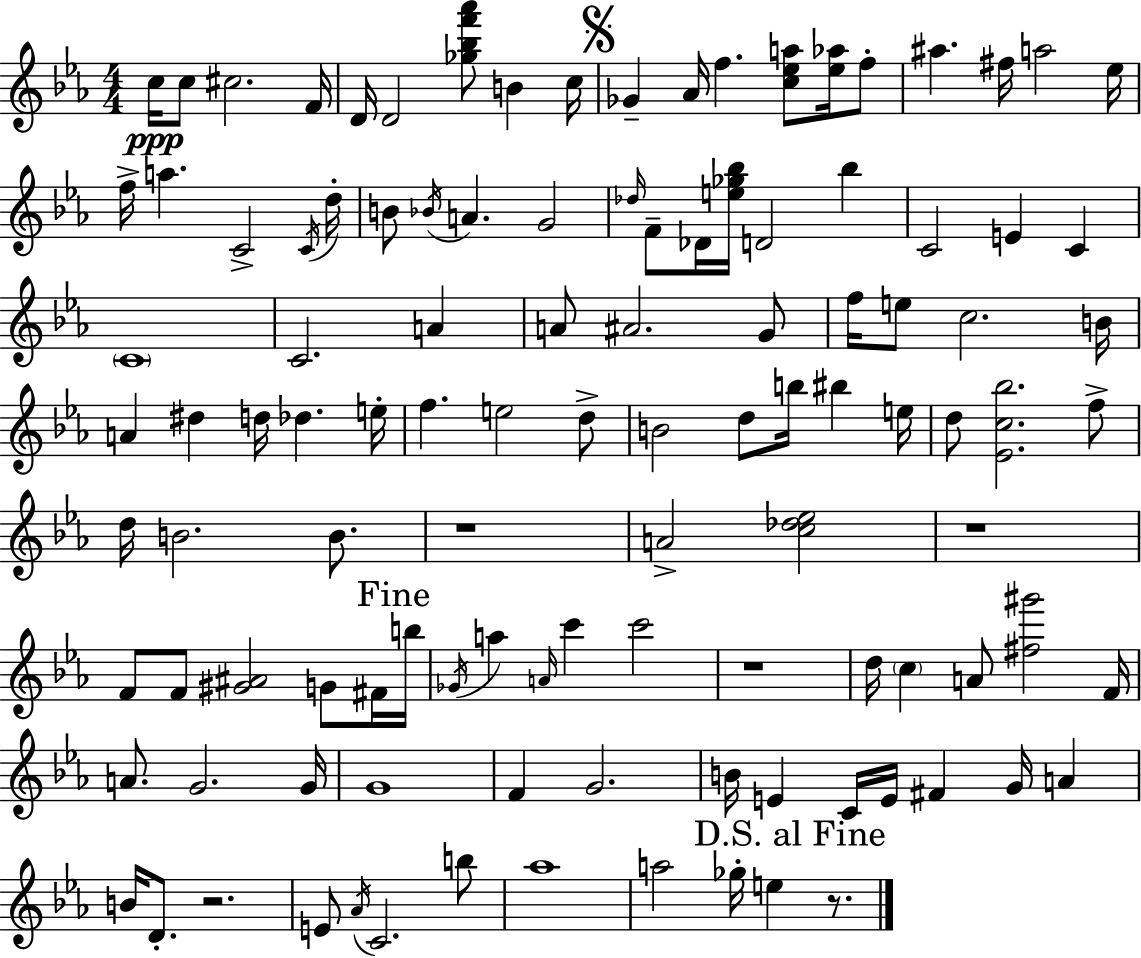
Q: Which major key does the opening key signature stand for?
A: Eb major